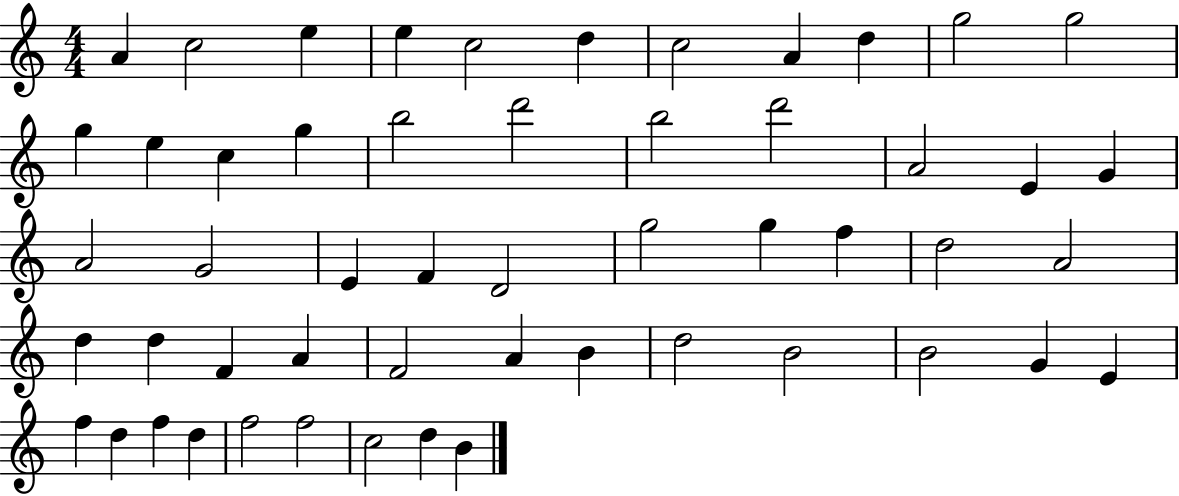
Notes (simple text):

A4/q C5/h E5/q E5/q C5/h D5/q C5/h A4/q D5/q G5/h G5/h G5/q E5/q C5/q G5/q B5/h D6/h B5/h D6/h A4/h E4/q G4/q A4/h G4/h E4/q F4/q D4/h G5/h G5/q F5/q D5/h A4/h D5/q D5/q F4/q A4/q F4/h A4/q B4/q D5/h B4/h B4/h G4/q E4/q F5/q D5/q F5/q D5/q F5/h F5/h C5/h D5/q B4/q